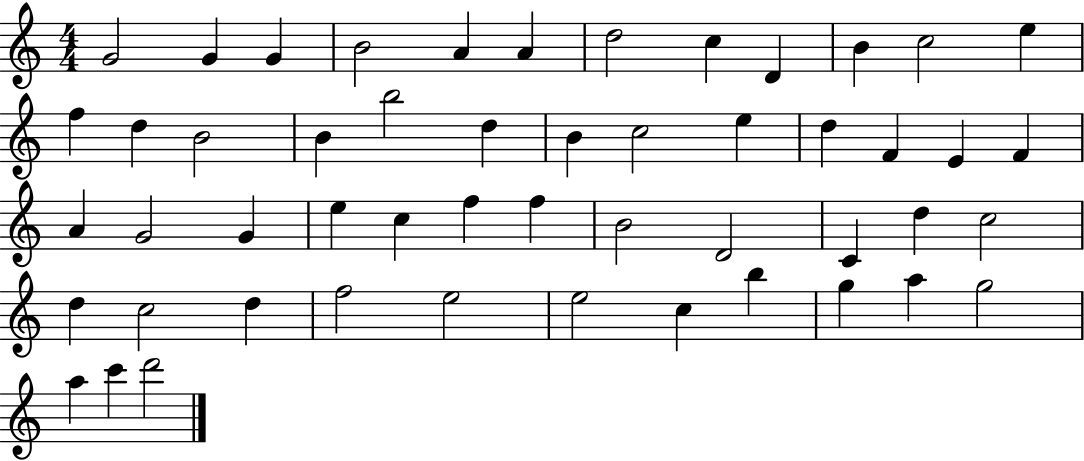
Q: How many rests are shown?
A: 0